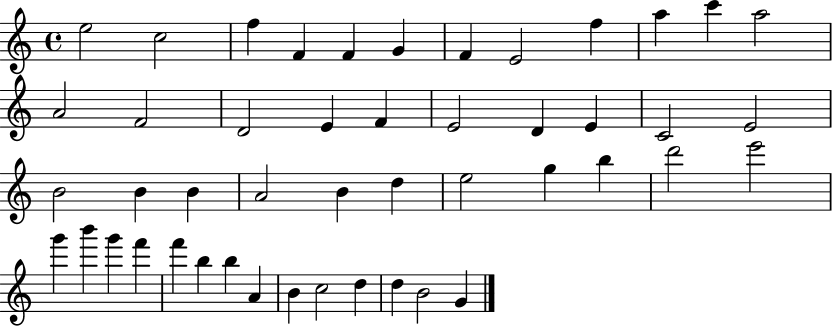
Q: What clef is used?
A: treble